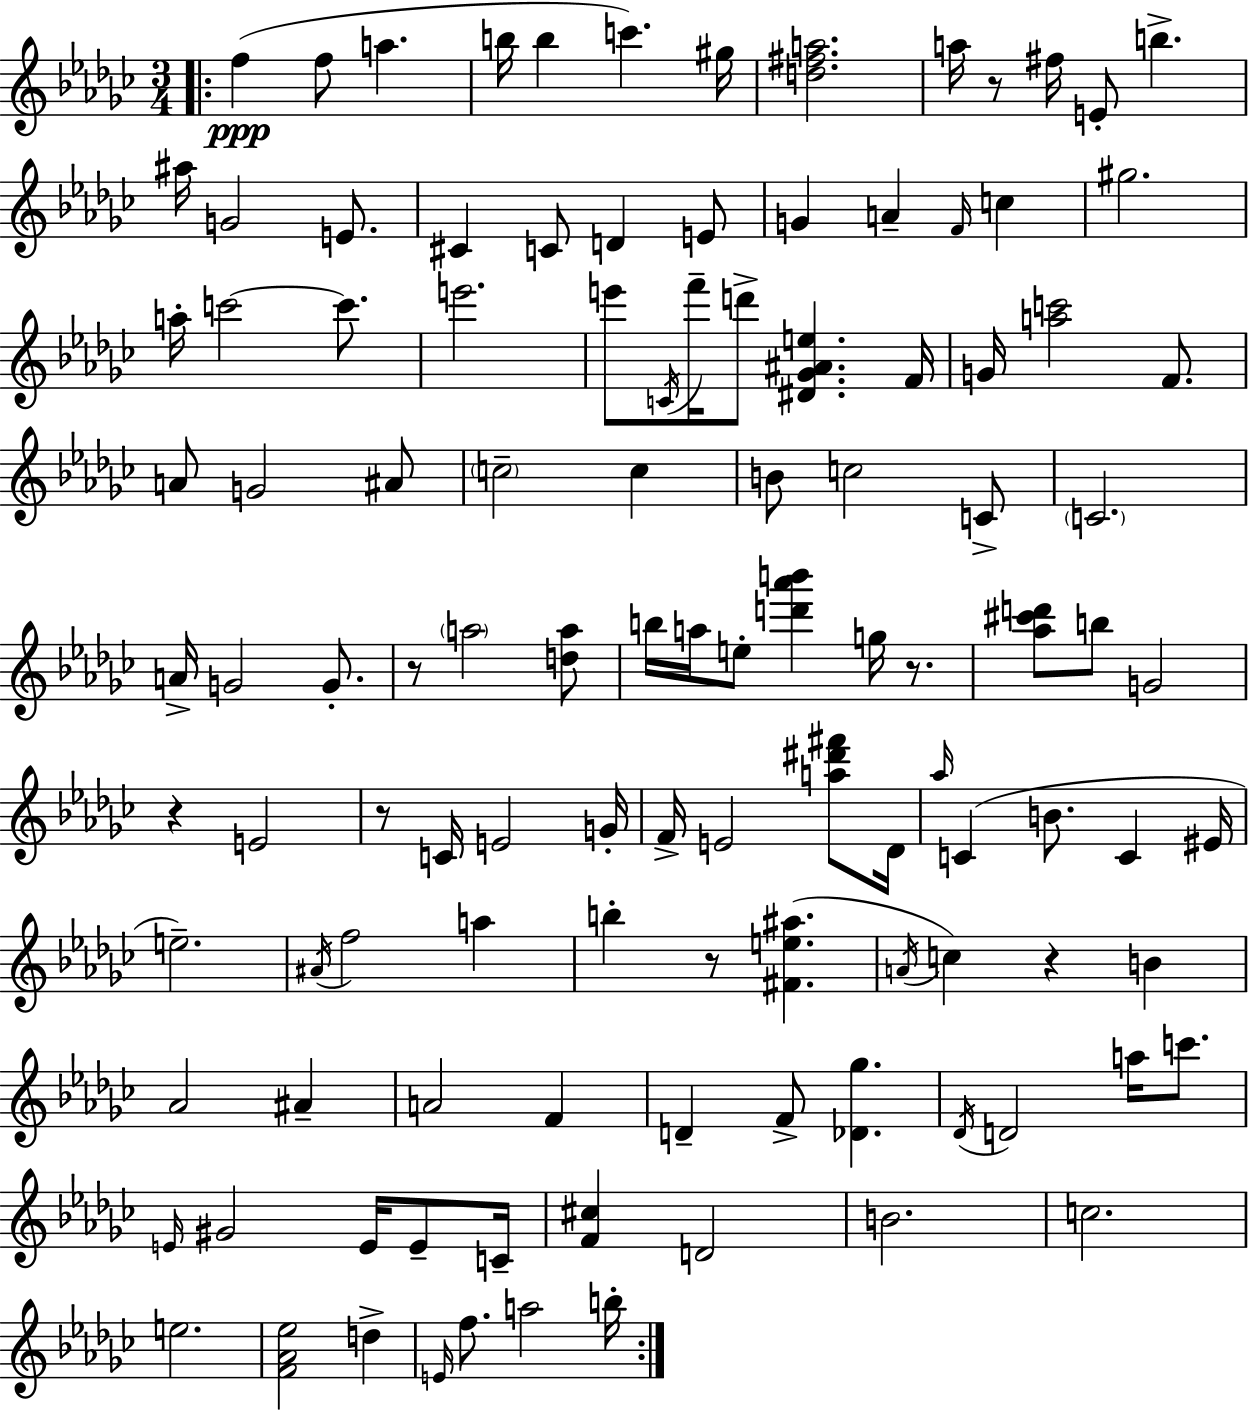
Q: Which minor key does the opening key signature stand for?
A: Eb minor